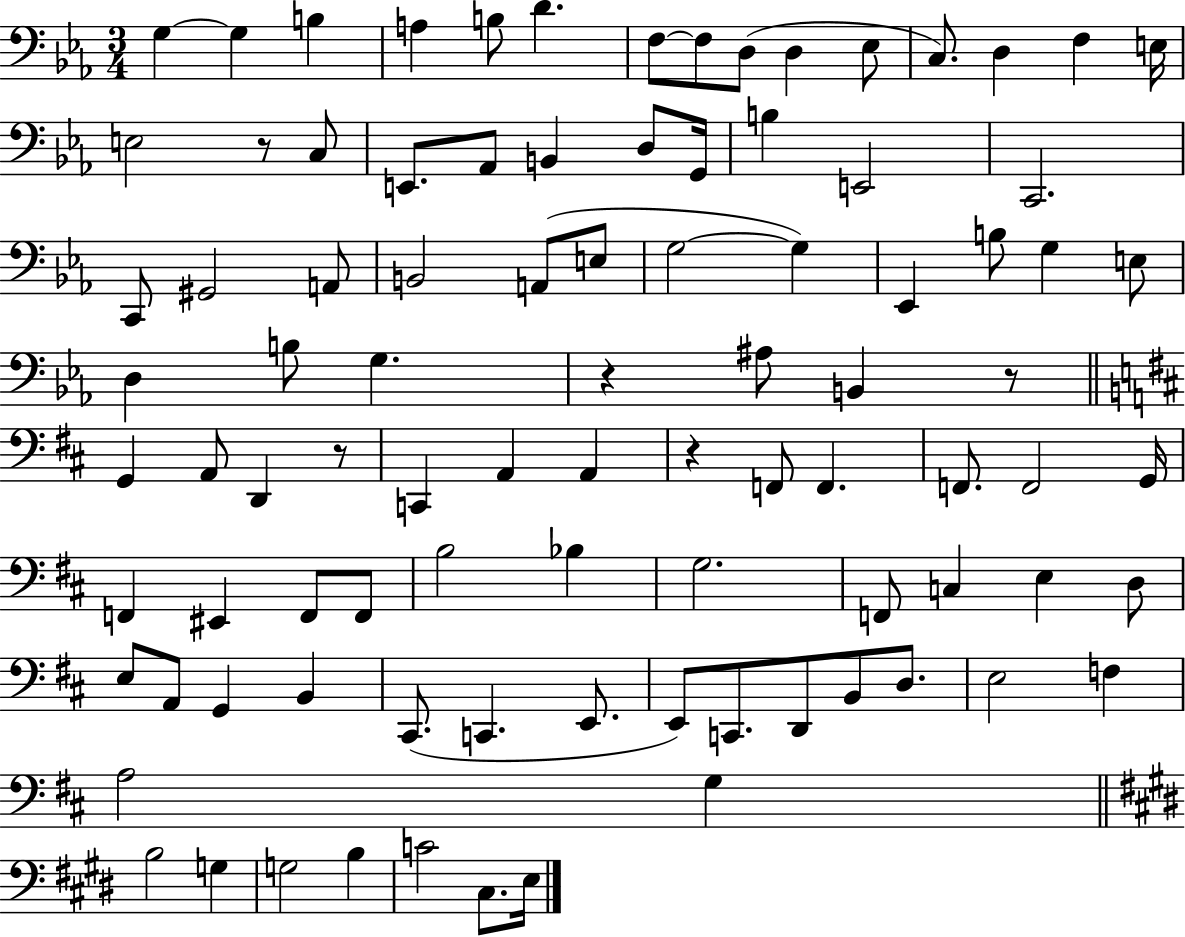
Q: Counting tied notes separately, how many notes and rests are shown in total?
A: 92